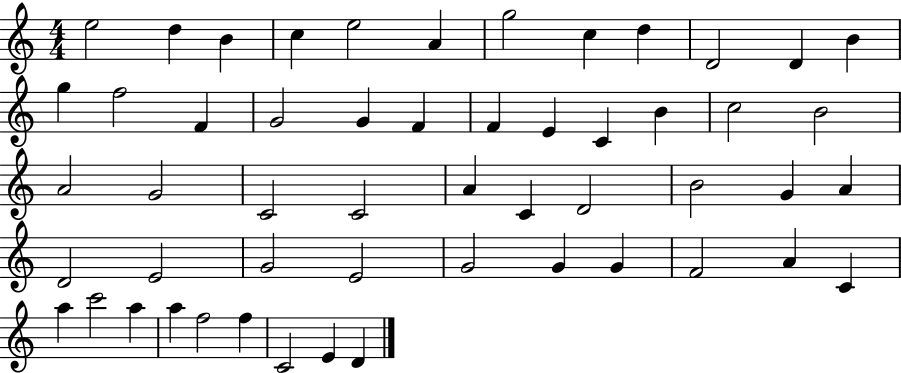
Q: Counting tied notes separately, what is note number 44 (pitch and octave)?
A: C4